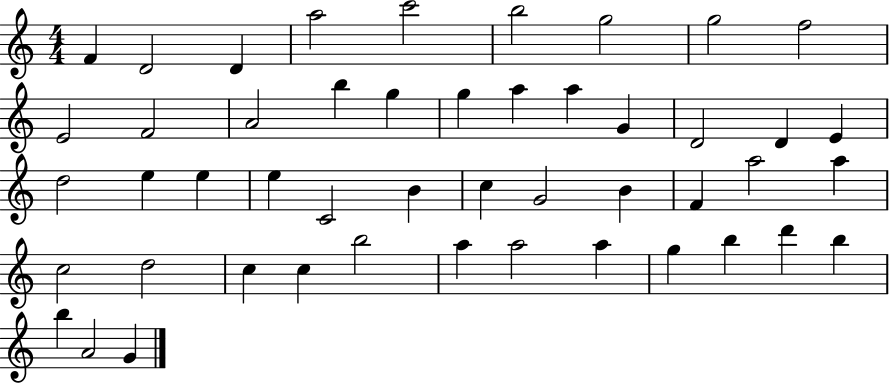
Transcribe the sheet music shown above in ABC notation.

X:1
T:
M:4/4
L:1/8
K:C
F2 D4 D2 | a4 c'4 | b4 g4 | g4 f4 |
E4 F4 | A4 b2 g2 | g2 a2 a2 G2 | D4 D2 E2 |
d4 e2 e2 | e2 C4 B2 | c2 G4 B2 | F2 a4 a2 |
c4 d4 | c2 c2 b4 | a2 a4 a2 | g2 b2 d'2 b2 |
b2 A4 G2 |]